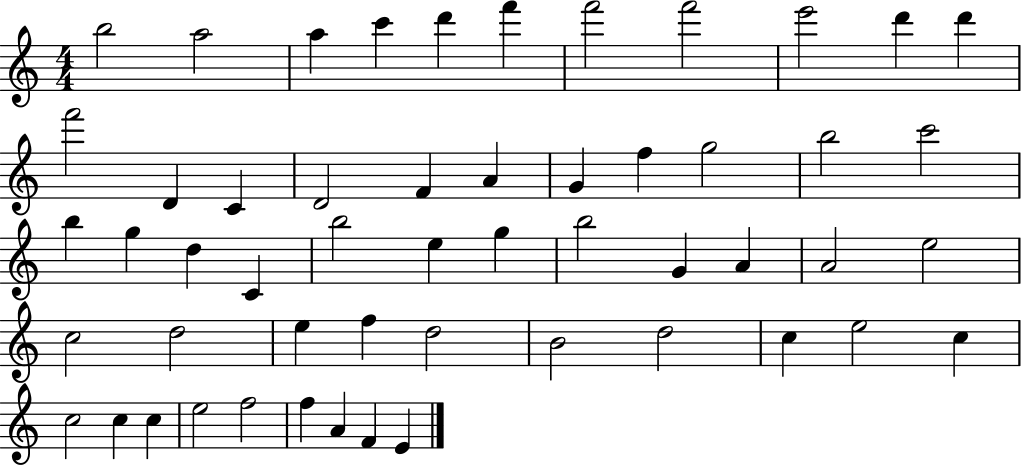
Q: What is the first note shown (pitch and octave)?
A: B5